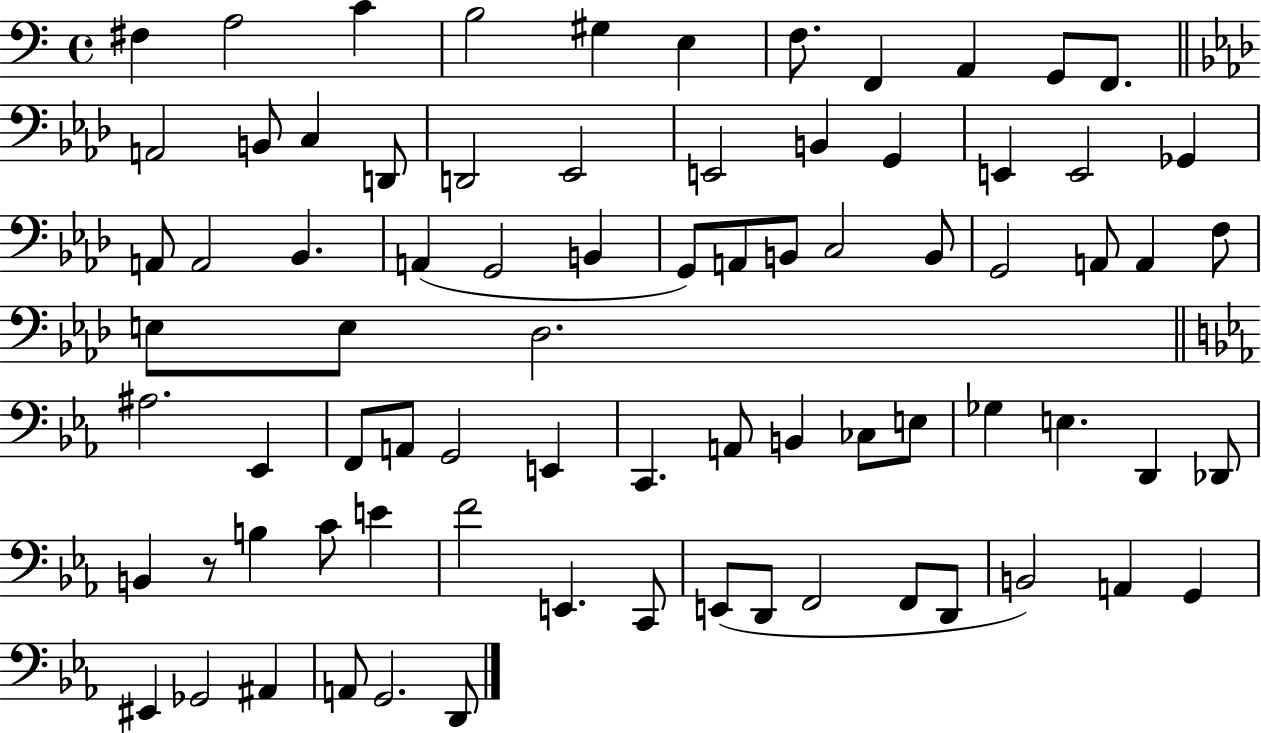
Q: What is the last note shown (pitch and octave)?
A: D2